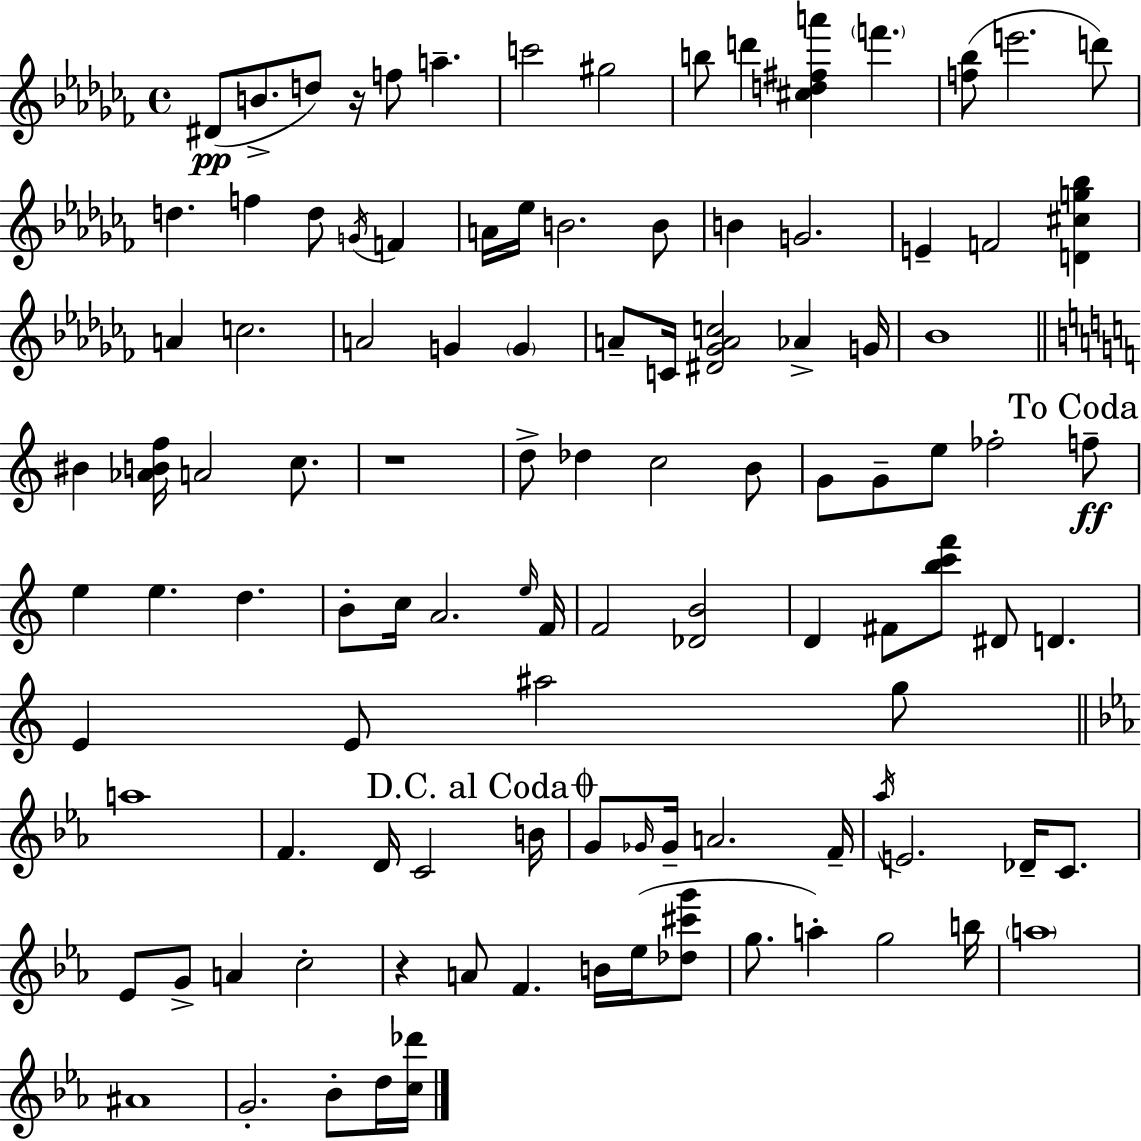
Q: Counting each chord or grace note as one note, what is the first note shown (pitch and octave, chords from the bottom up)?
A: D#4